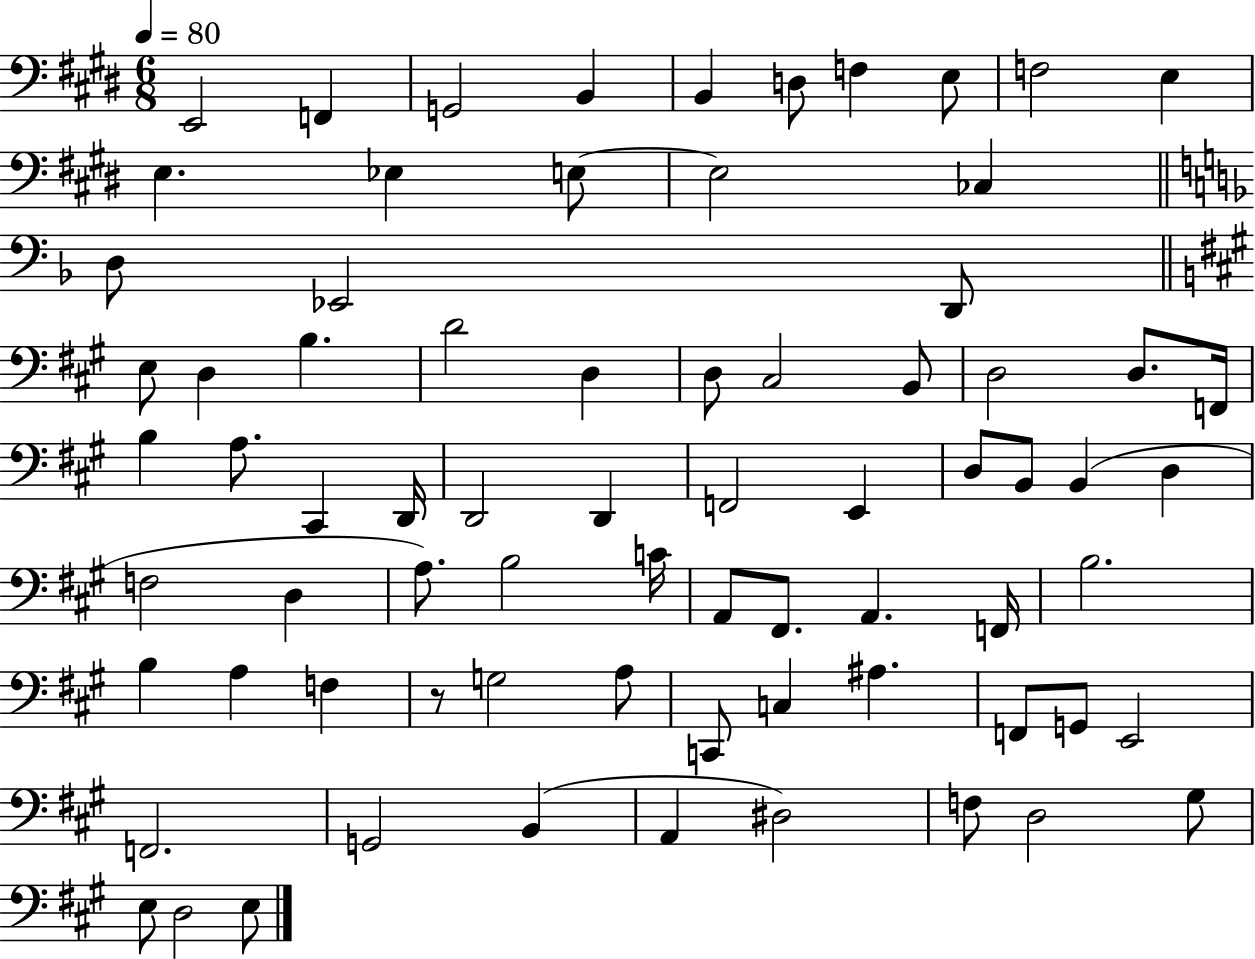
{
  \clef bass
  \numericTimeSignature
  \time 6/8
  \key e \major
  \tempo 4 = 80
  e,2 f,4 | g,2 b,4 | b,4 d8 f4 e8 | f2 e4 | \break e4. ees4 e8~ | e2 ces4 | \bar "||" \break \key f \major d8 ees,2 d,8 | \bar "||" \break \key a \major e8 d4 b4. | d'2 d4 | d8 cis2 b,8 | d2 d8. f,16 | \break b4 a8. cis,4 d,16 | d,2 d,4 | f,2 e,4 | d8 b,8 b,4( d4 | \break f2 d4 | a8.) b2 c'16 | a,8 fis,8. a,4. f,16 | b2. | \break b4 a4 f4 | r8 g2 a8 | c,8 c4 ais4. | f,8 g,8 e,2 | \break f,2. | g,2 b,4( | a,4 dis2) | f8 d2 gis8 | \break e8 d2 e8 | \bar "|."
}